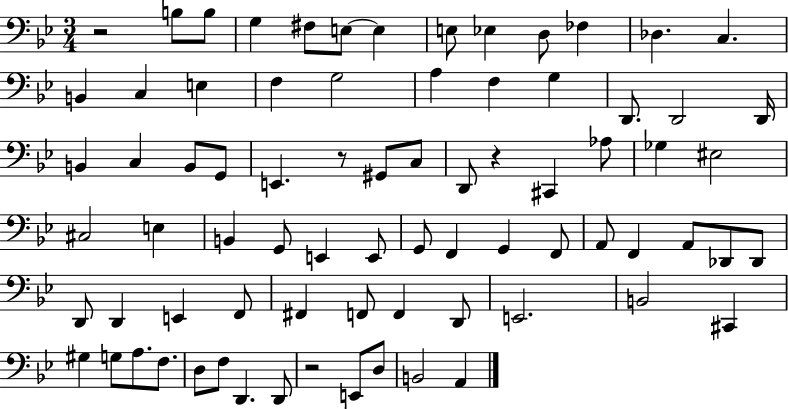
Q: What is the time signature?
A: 3/4